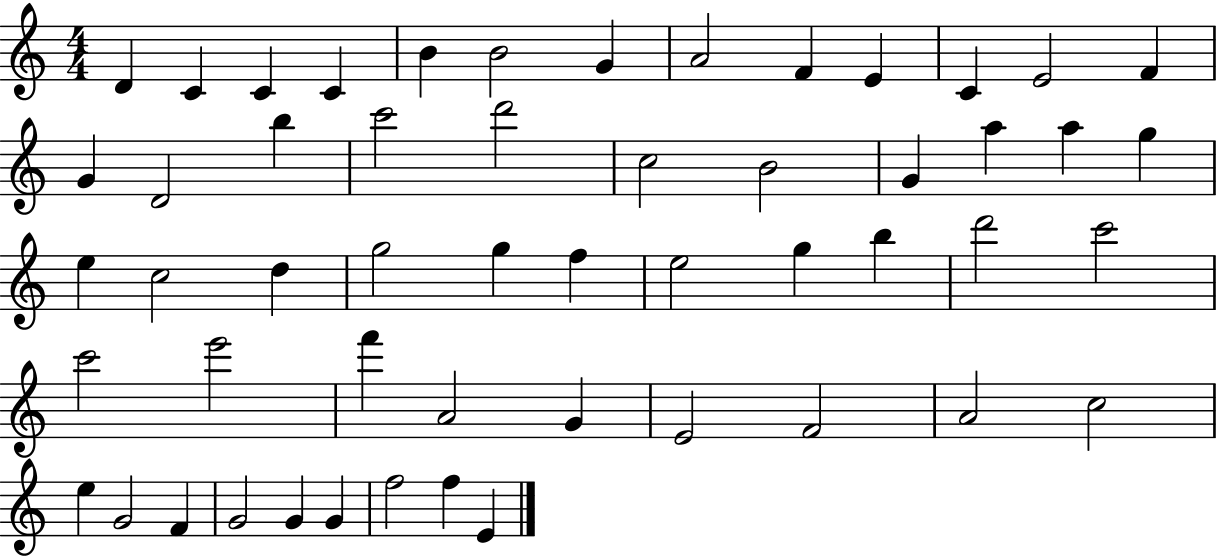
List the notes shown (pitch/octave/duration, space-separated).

D4/q C4/q C4/q C4/q B4/q B4/h G4/q A4/h F4/q E4/q C4/q E4/h F4/q G4/q D4/h B5/q C6/h D6/h C5/h B4/h G4/q A5/q A5/q G5/q E5/q C5/h D5/q G5/h G5/q F5/q E5/h G5/q B5/q D6/h C6/h C6/h E6/h F6/q A4/h G4/q E4/h F4/h A4/h C5/h E5/q G4/h F4/q G4/h G4/q G4/q F5/h F5/q E4/q